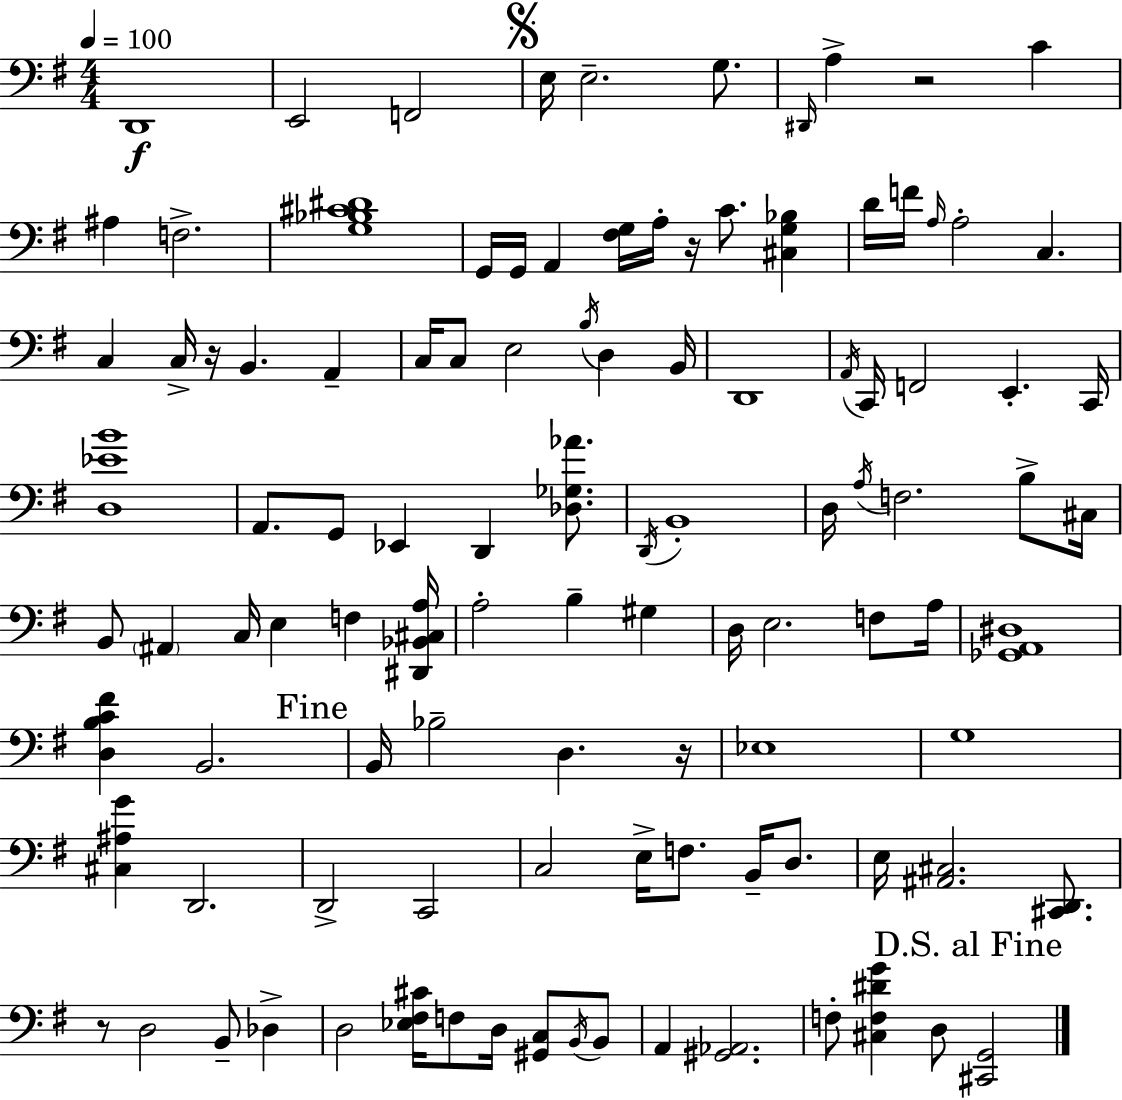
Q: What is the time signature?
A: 4/4